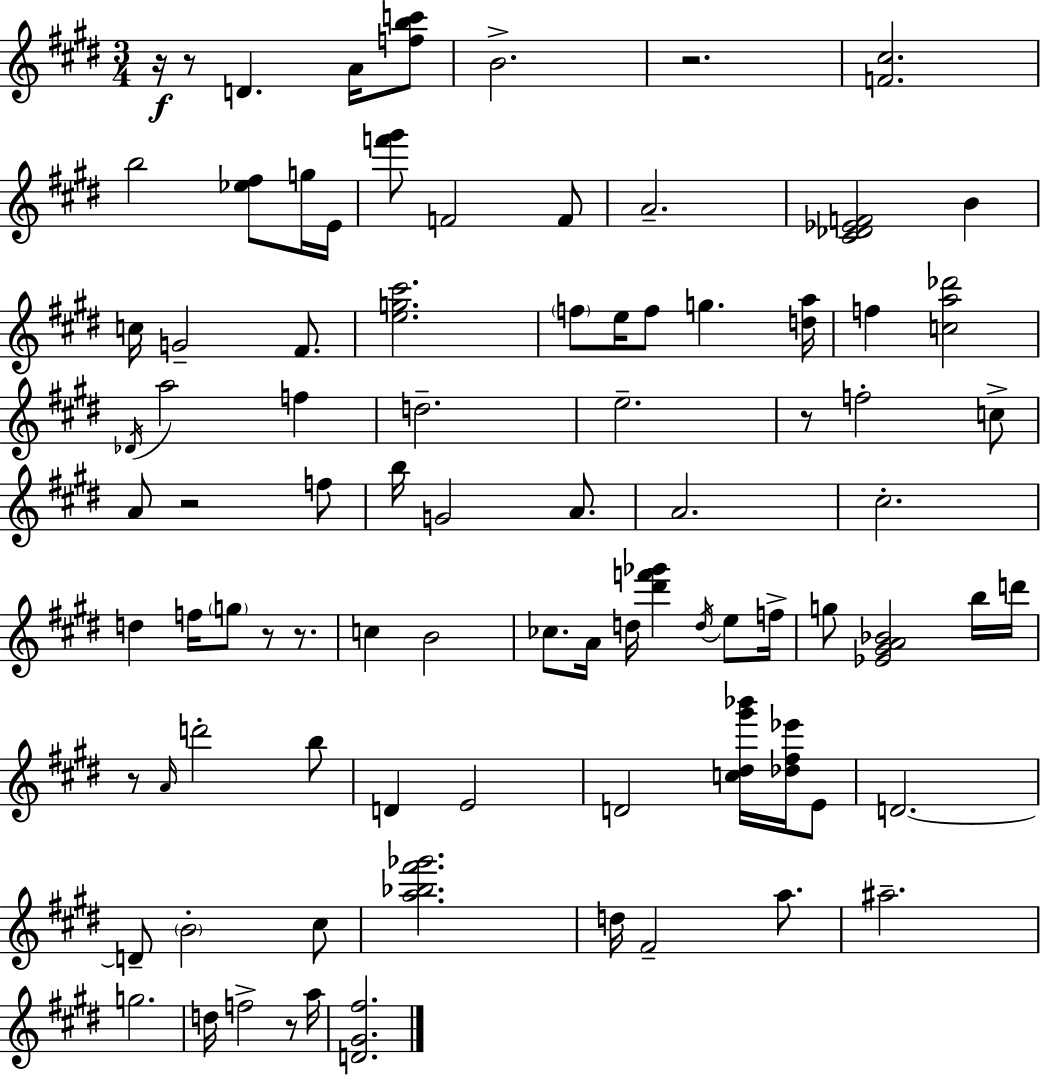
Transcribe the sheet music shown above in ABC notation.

X:1
T:
M:3/4
L:1/8
K:E
!f!z/2 z =D3 A/2 [=fb=c'] | !accent!B6 | z6 | [=Fc]6 |
b4 [_ef] =g/2 =E/2 | [=f'g'] =F4 =F | !tenuto!A6 | [C_D_E=F]4 B2 |
=c/2 !tenuto!=G4 F3/2 | [e=gc']6 | =f e/2 =f =g3 [=da]/2 | =f2 [=ca_d']4 |
{/_D/2} a4 =f2 | !tenuto!=d6 | !tenuto!e6 | z .=f4 !accent!=c |
A z4 =f | b/2 =G4 A3/2 | A6 | .c6 |
=d2 =f/2 =g z z3/2 | =c2 B4 | _c3/2 A/2 =d/2 [^d'=f'_g']2 {/=d/2} e !accent!=f/2 | =g [_E^GA_B]4 =b/2 =d'/2 |
z {A/2} .=d'4 b | =D2 E4 | =D4 [=c^dg'_b']/2 [_df_e']/2 =E | =D6- |
!tenuto!=D .B4 c | [a_bf'_g']6 | =d/2 !tenuto!F4 a3/2 | !tenuto!^a6 |
=g6 | =d/2 !accent!=f4 z a/2 | [=DGf]6 |]